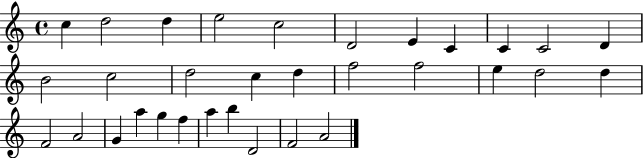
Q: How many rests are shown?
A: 0